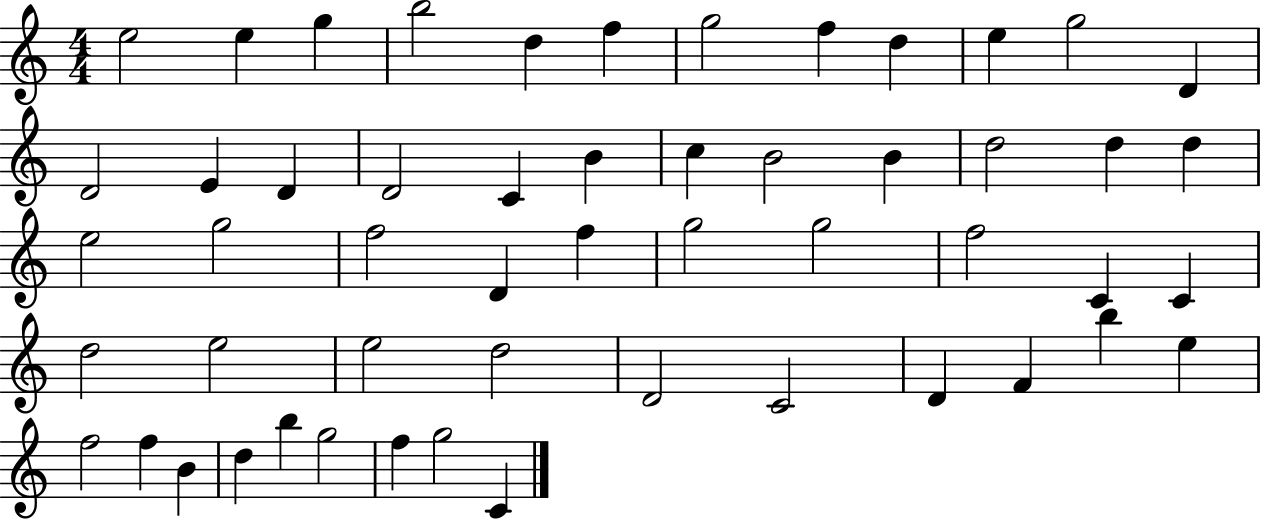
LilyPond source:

{
  \clef treble
  \numericTimeSignature
  \time 4/4
  \key c \major
  e''2 e''4 g''4 | b''2 d''4 f''4 | g''2 f''4 d''4 | e''4 g''2 d'4 | \break d'2 e'4 d'4 | d'2 c'4 b'4 | c''4 b'2 b'4 | d''2 d''4 d''4 | \break e''2 g''2 | f''2 d'4 f''4 | g''2 g''2 | f''2 c'4 c'4 | \break d''2 e''2 | e''2 d''2 | d'2 c'2 | d'4 f'4 b''4 e''4 | \break f''2 f''4 b'4 | d''4 b''4 g''2 | f''4 g''2 c'4 | \bar "|."
}